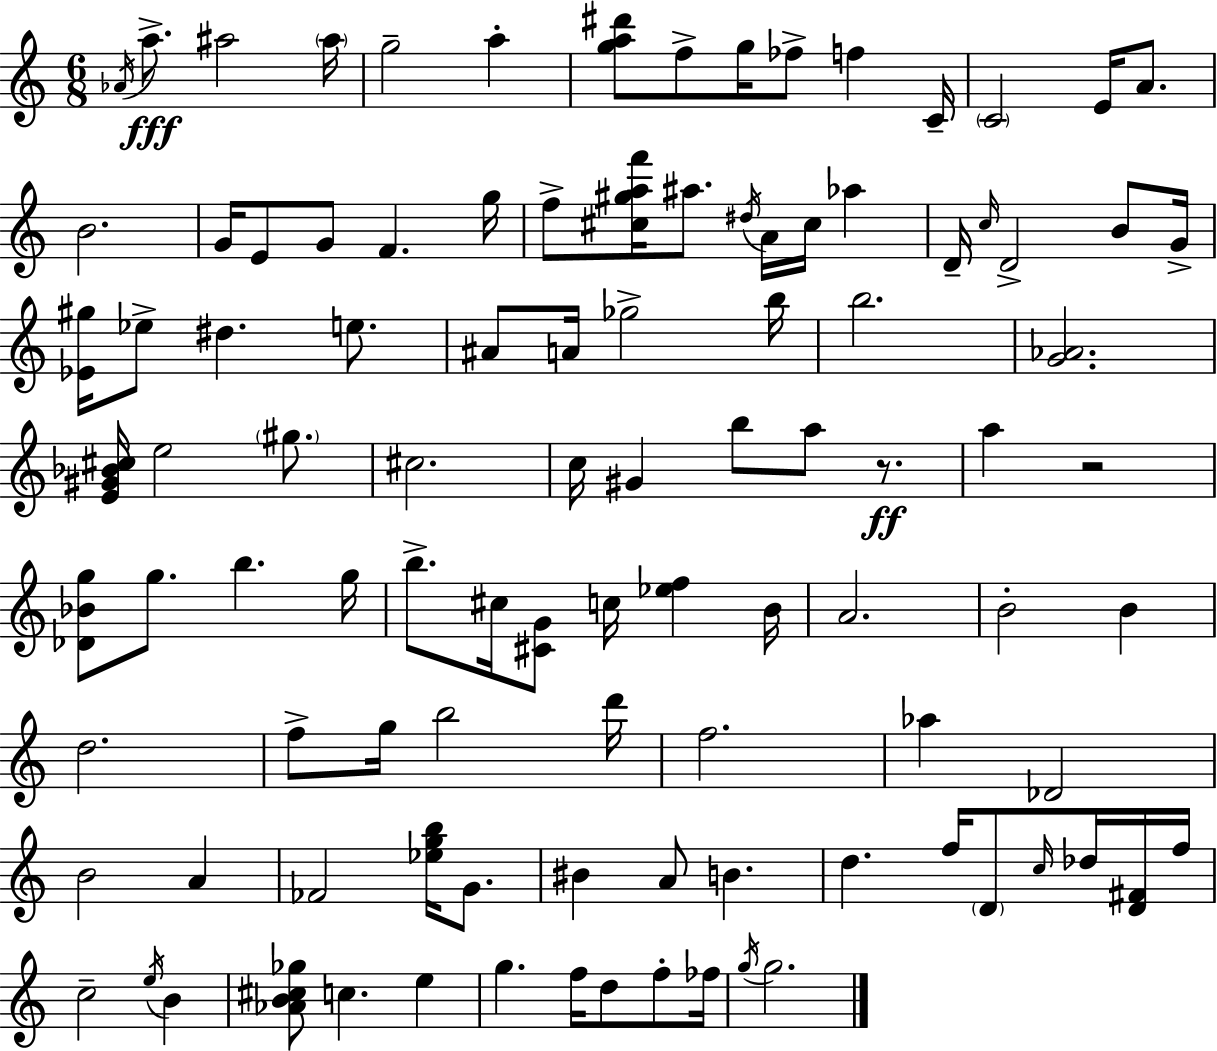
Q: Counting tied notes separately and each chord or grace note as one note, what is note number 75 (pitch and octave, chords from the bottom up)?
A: A4